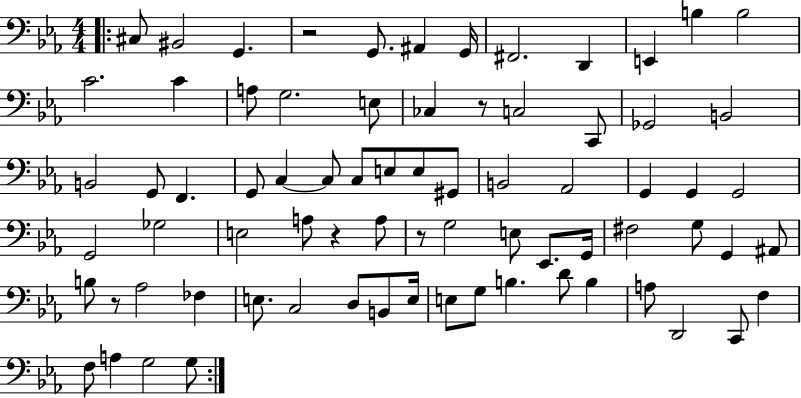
X:1
T:
M:4/4
L:1/8
K:Eb clef=bass
|: ^C, ^B,,4 G,,3 | z4 G,,3/2 ^A,,2 G,,/2 | ^F,,6 D,,2 | =E,,2 =B,2 =B,4 |
C6 C2 | =A, G,6 =E, | _C,2 z =C,4 =C,, | _G,,4 =B,,4 |
=B,,4 G,, F,,3 | G,, C,2- C, C, =E, =E, ^G,, | =B,,4 A,,4 | G,,2 G,,2 G,,4 |
G,,4 _G,4 | =E,4 =A, z2 =A, | z G,4 =E, _E,,3/2 G,,/2 | ^F,4 G, G,,2 ^A,, |
=B, z A,4 _F,2 | =E,3/2 C,4 D, =B,, =E,/2 | =E, G, =B,3 D =B,2 | =A, D,,4 C,, F,2 |
F, =A,2 G,4 G, :|